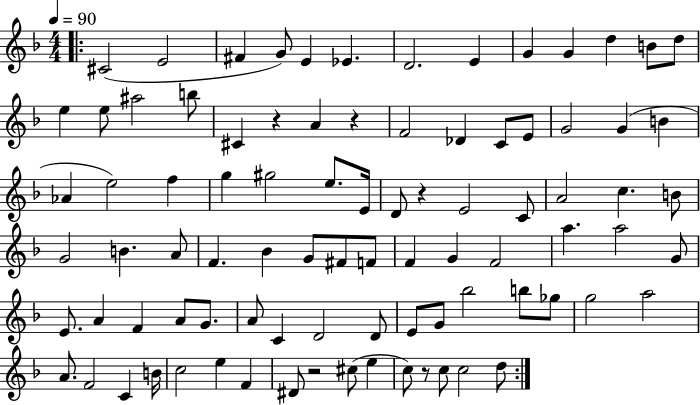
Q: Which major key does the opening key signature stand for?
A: F major